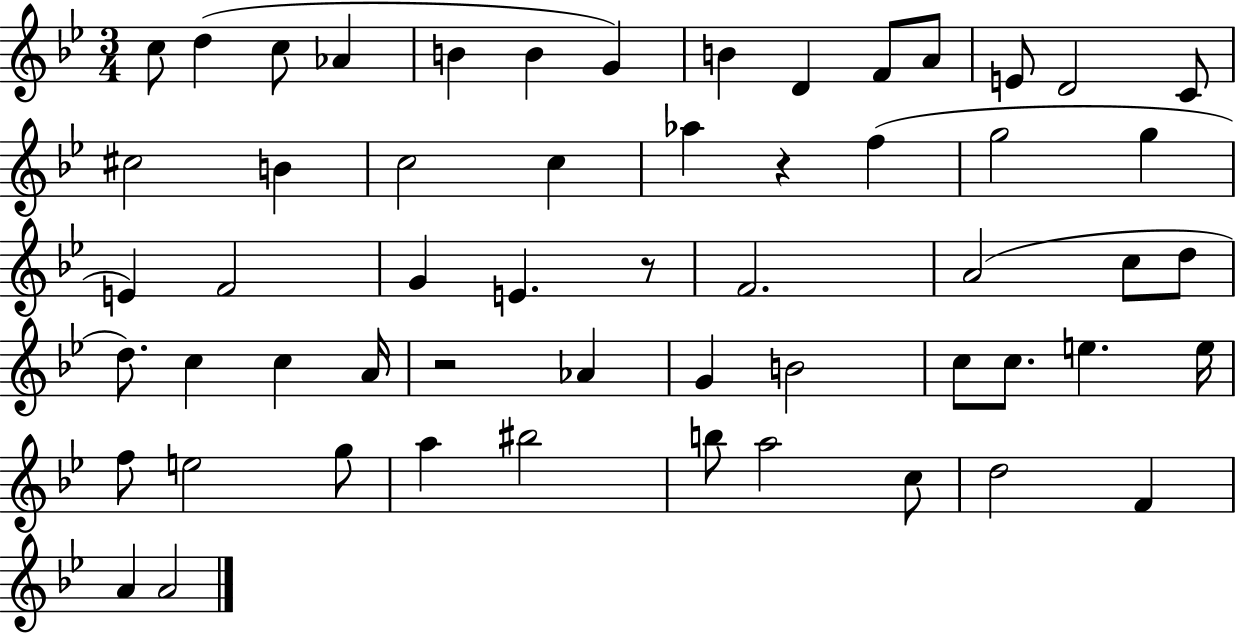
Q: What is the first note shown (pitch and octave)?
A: C5